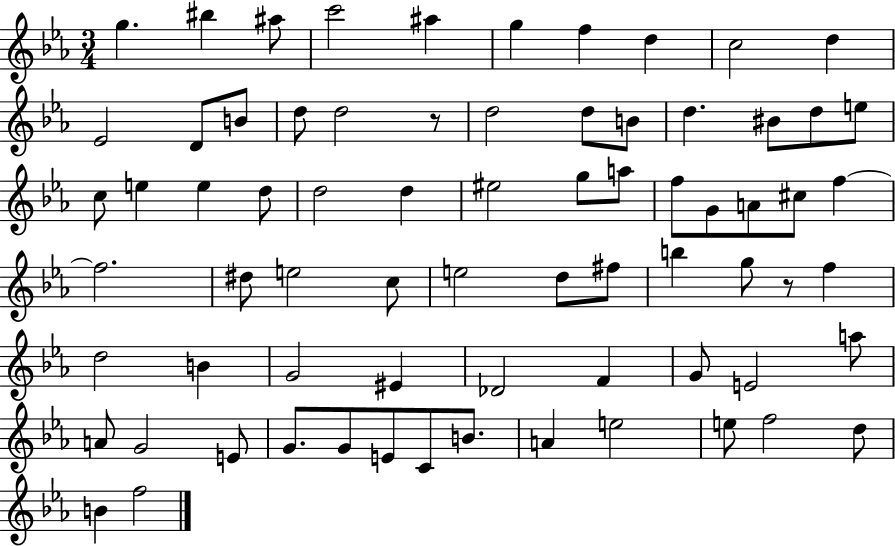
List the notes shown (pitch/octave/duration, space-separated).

G5/q. B#5/q A#5/e C6/h A#5/q G5/q F5/q D5/q C5/h D5/q Eb4/h D4/e B4/e D5/e D5/h R/e D5/h D5/e B4/e D5/q. B#4/e D5/e E5/e C5/e E5/q E5/q D5/e D5/h D5/q E#5/h G5/e A5/e F5/e G4/e A4/e C#5/e F5/q F5/h. D#5/e E5/h C5/e E5/h D5/e F#5/e B5/q G5/e R/e F5/q D5/h B4/q G4/h E#4/q Db4/h F4/q G4/e E4/h A5/e A4/e G4/h E4/e G4/e. G4/e E4/e C4/e B4/e. A4/q E5/h E5/e F5/h D5/e B4/q F5/h